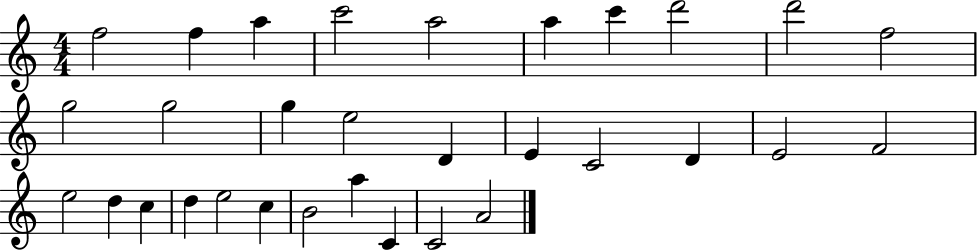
F5/h F5/q A5/q C6/h A5/h A5/q C6/q D6/h D6/h F5/h G5/h G5/h G5/q E5/h D4/q E4/q C4/h D4/q E4/h F4/h E5/h D5/q C5/q D5/q E5/h C5/q B4/h A5/q C4/q C4/h A4/h